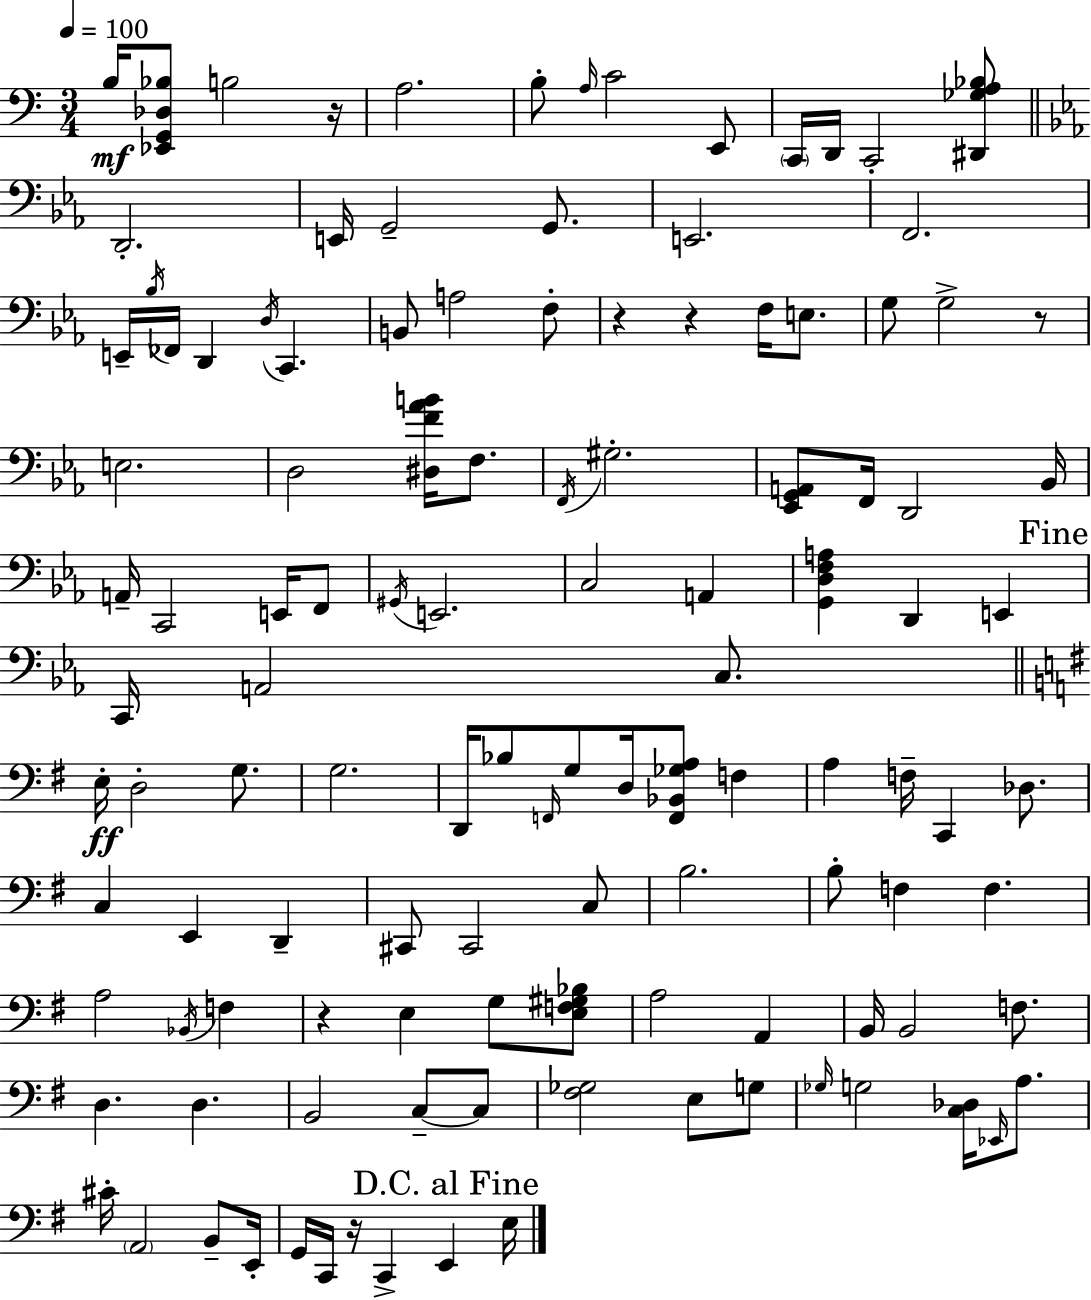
B3/s [Eb2,G2,Db3,Bb3]/e B3/h R/s A3/h. B3/e {A3/s} C4/h E2/e C2/s D2/s C2/h [D#2,Gb3,A3,Bb3]/e D2/h. E2/s G2/h G2/e. E2/h. F2/h. E2/s {Bb3/s} Fb2/s D2/q {D3/s} C2/q. B2/e A3/h F3/e R/q R/q F3/s E3/e. G3/e G3/h R/e E3/h. D3/h [D#3,F4,Ab4,B4]/s F3/e. {F2/s} G#3/h. [Eb2,G2,A2]/e F2/s D2/h Bb2/s A2/s C2/h E2/s F2/e {G#2/s} E2/h. C3/h A2/q [G2,D3,F3,A3]/q D2/q E2/q C2/s A2/h C3/e. E3/s D3/h G3/e. G3/h. D2/s Bb3/e {F2/s} G3/e D3/s [F2,Bb2,Gb3,A3]/e F3/q A3/q F3/s C2/q Db3/e. C3/q E2/q D2/q C#2/e C#2/h C3/e B3/h. B3/e F3/q F3/q. A3/h {Bb2/s} F3/q R/q E3/q G3/e [E3,F3,G#3,Bb3]/e A3/h A2/q B2/s B2/h F3/e. D3/q. D3/q. B2/h C3/e C3/e [F#3,Gb3]/h E3/e G3/e {Gb3/s} G3/h [C3,Db3]/s {Eb2/s} A3/e. C#4/s A2/h B2/e E2/s G2/s C2/s R/s C2/q E2/q E3/s